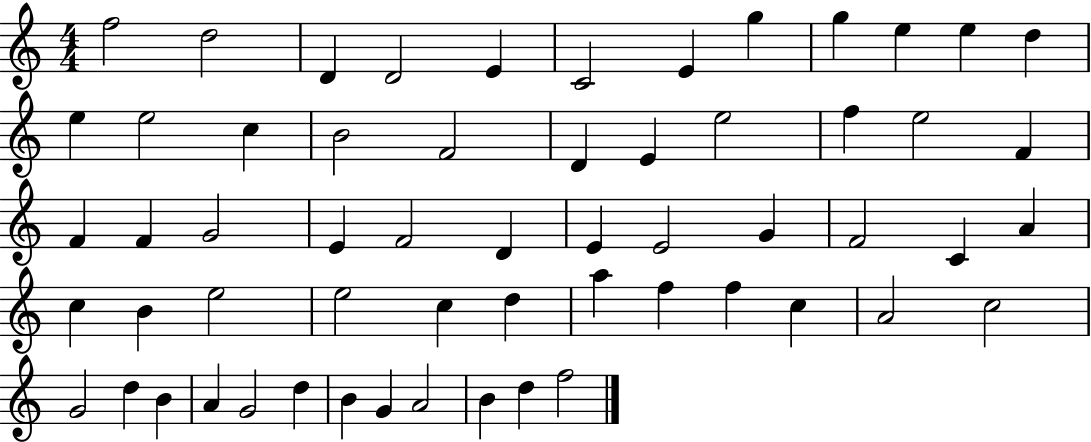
X:1
T:
M:4/4
L:1/8
K:C
f4 d4 | D2 D4 E2 | C4 E2 g2 | g2 e2 e2 d2 |
e2 e4 c2 | B4 F4 | D2 E2 e4 | f2 e4 F2 |
F2 F2 G4 | E2 F4 D2 | E2 E4 G2 | F4 C2 A2 |
c2 B2 e4 | e4 c2 d2 | a2 f2 f2 c2 | A4 c4 |
G4 d2 B2 | A2 G4 d2 | B2 G2 A4 | B2 d2 f4 |]